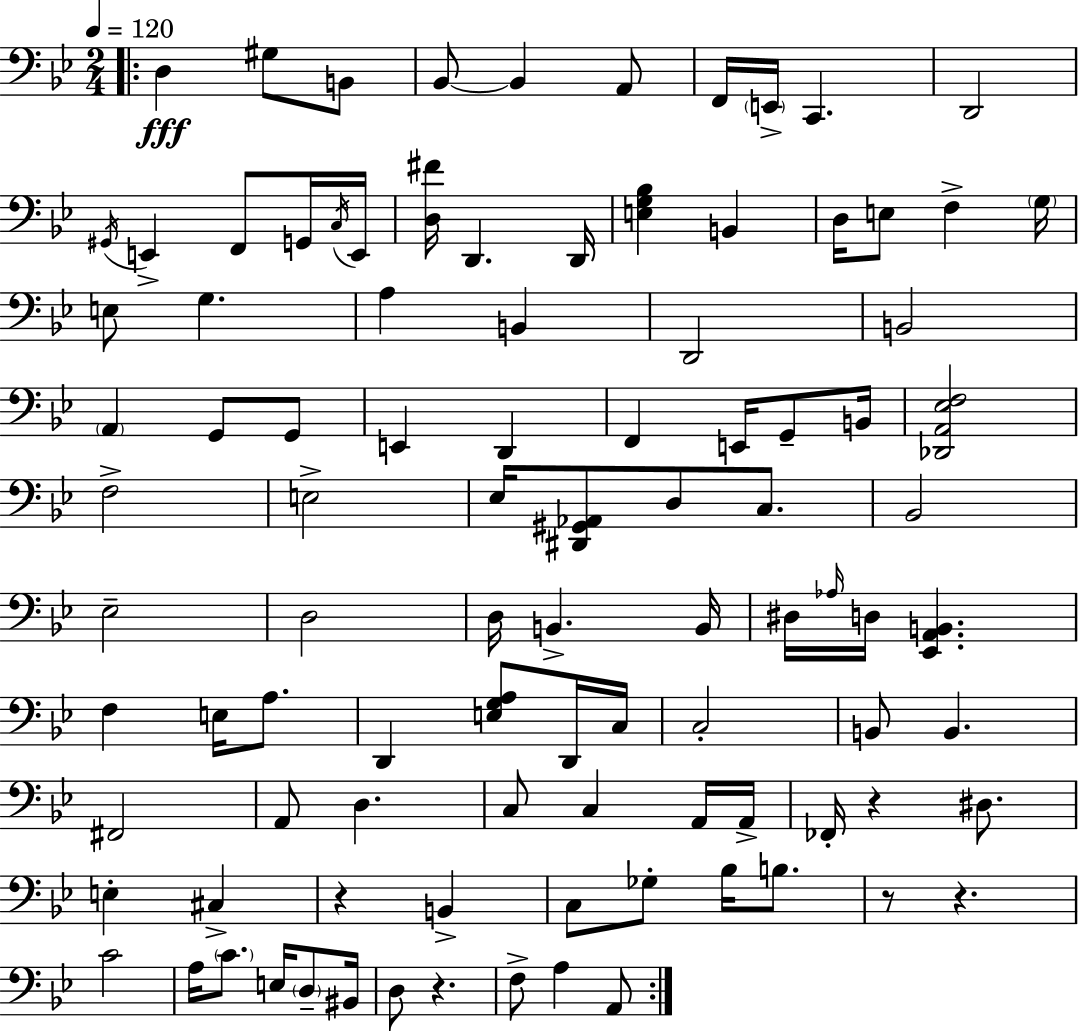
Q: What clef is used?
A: bass